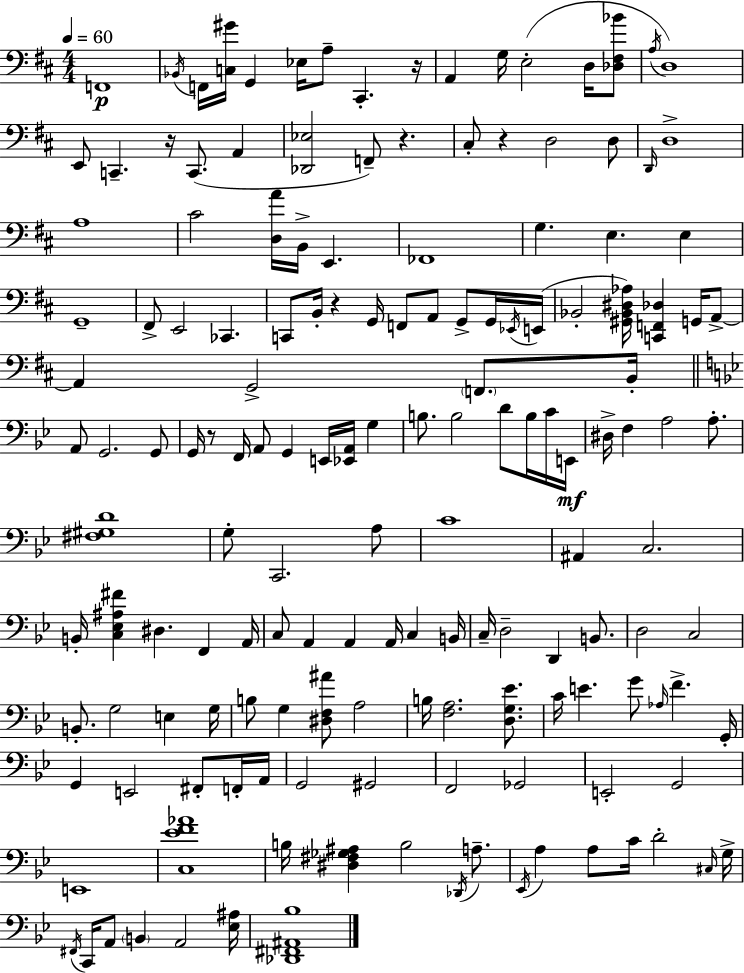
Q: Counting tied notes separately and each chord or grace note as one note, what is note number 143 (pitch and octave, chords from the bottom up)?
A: G3